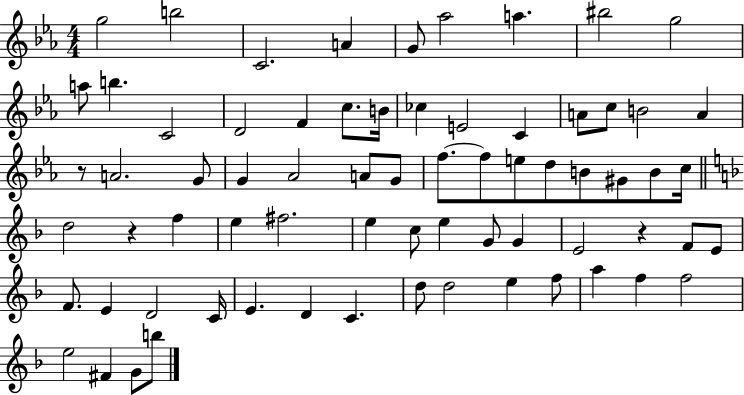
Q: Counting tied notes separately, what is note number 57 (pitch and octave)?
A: D5